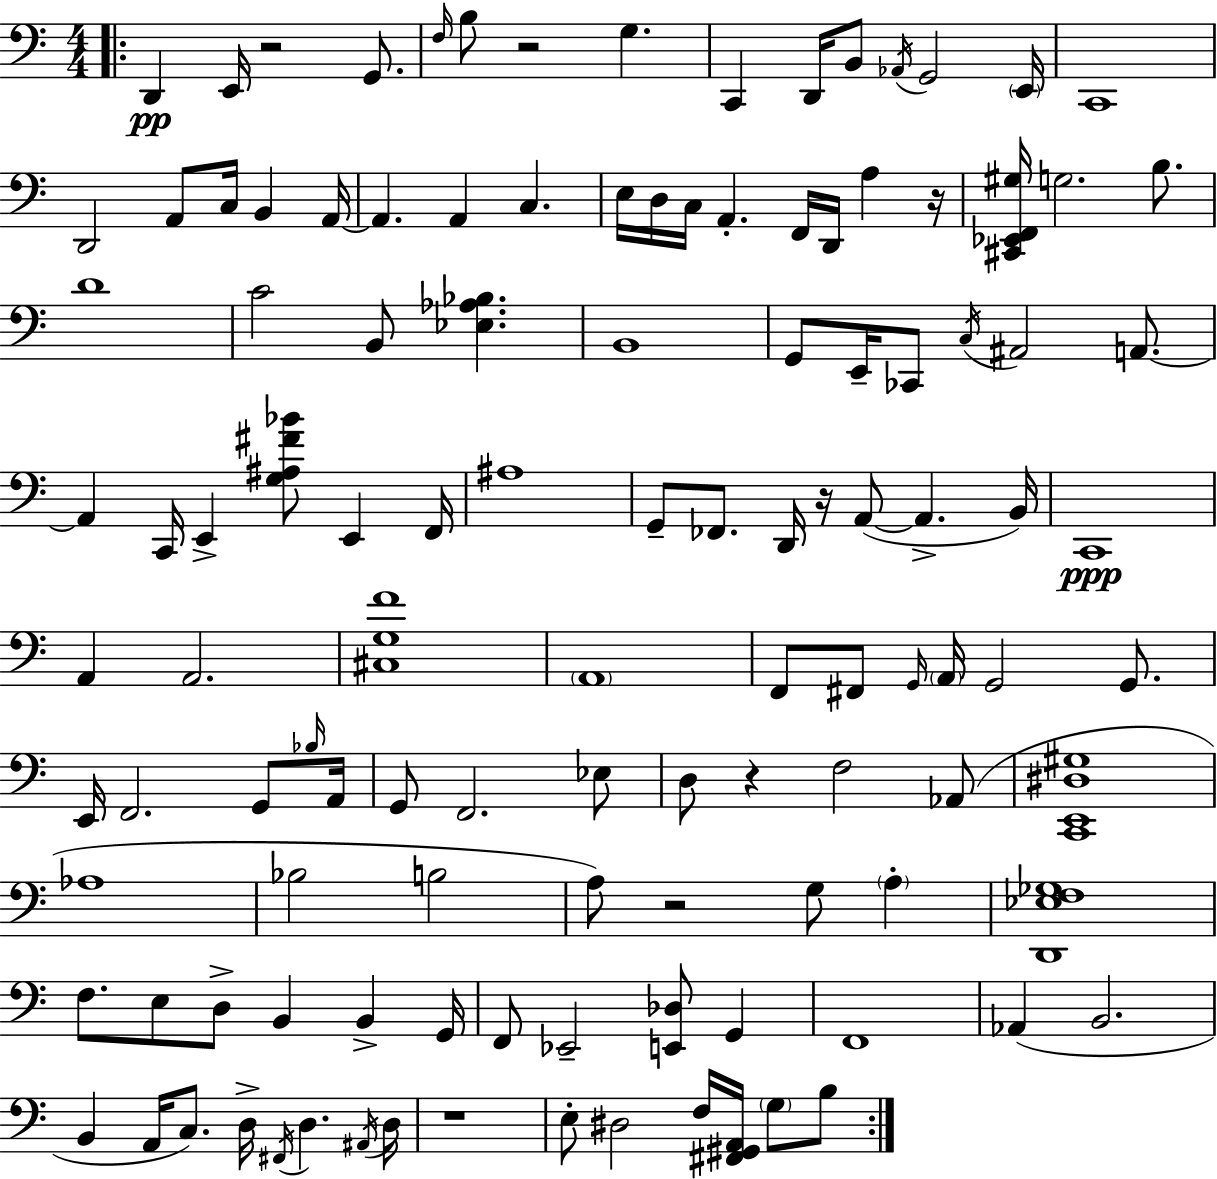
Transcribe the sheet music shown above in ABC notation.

X:1
T:
M:4/4
L:1/8
K:C clef=bass
|: !pp!D,,2 E,,/2 z4 G,,3/2 | {F,/2} B, z4 G,3 | C,,2 D,,/2 B,, {/_A,,/2} G,,4 E,,/2 | C,,8 |
D,,4 A,, C,/2 B,,2 A,,/2- | A,,3 A,,2 C,3 | E,/2 D,/2 C,/2 .A,,3 F,,/2 D,,/2 A,2 z/2 | [^C,,_E,,F,,^G,]/2 =G,6 B,3/2 |
D8 | C4 B,, [_E,_A,_B,]3 | B,,8 | G,, !tenuto!E,,/2 _C,, {/=C,/2} ^A,,4 =A,,3/2- |
A,,2 C,,/2 !accent!E,,2 [G,^A,^F_B] E,,2 =F,,/2 | ^A,8 | !tenuto!G,, _F,,3/2 D,,/2 z/2 (A,,- !accent!A,,3 B,,/2) | !ppp!C,,8 |
A,,2 A,,6 | [^C,G,F]8 | A,,8 | F,, ^F,, {G,,/2} A,,/2 G,,4 G,,3/2 |
E,,/2 F,,6 G,, {_B,/2} A,,/2 | G,, F,,6 _E, | D, z2 F,4 (_A,, | [C,,E,,^D,^G,]8 |
_A,8 | _B,4 =B,4 | A,) z4 G, .A,2 | [D,,_E,F,_G,]8 |
F,3/2 E, !accent!D, B,,2 !accent!B,,2 G,,/2 | F,, !tenuto!_E,,4 [=E,,_D,] G,,2 | F,,8 | (_A,,2 B,,6 |
B,,2 A,,/2 C,3/2) !accent!D,/2 {/^F,,/2} D,3 {/^A,,/2} D,/2 | z8 | .E, ^D,4 F,/2 [^F,,^G,,A,,]/2 =G, B, :|